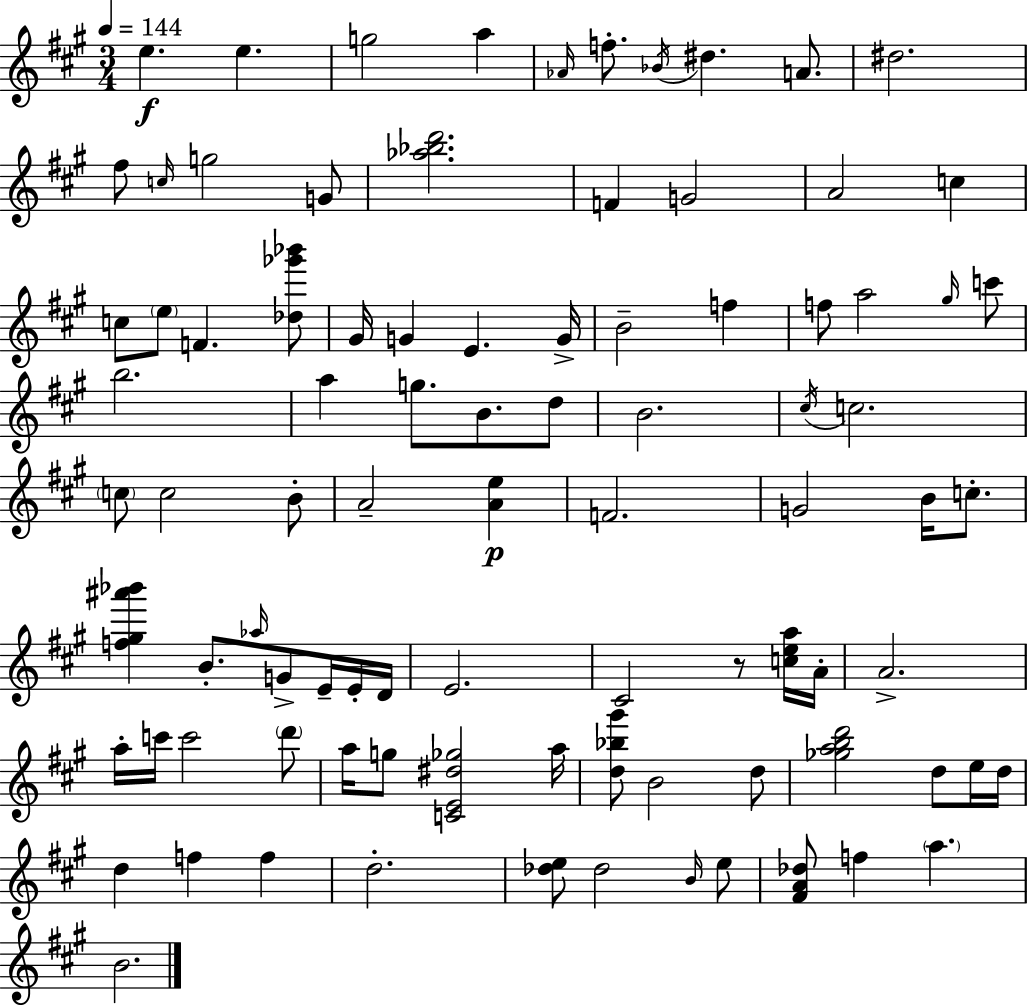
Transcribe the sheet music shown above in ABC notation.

X:1
T:
M:3/4
L:1/8
Q:1/4=144
K:A
!f!e3 e3 | =g4 a2 | {_A/2} .=f3/2 {/_B/2} ^d3 =A3/2 | ^d6 |
f {=c/2} =g4 =G | [_a_bd']6 | =F2 =G4 | A4 =c2 |
=c e =F3 [_d_g'_b'] | G/2 =G2 E3 !accent!=G/2 | !tenuto!B4 =f2 | =f a4 {g/2} =c' |
b6 | a2 =g3/2 B3/2 d | B6 | {/c/2} =c6 |
=c =c4 .B | !tenuto!A4 !p![Ae]2 | =F6 | =G4 B/2 .=c3/2 |
[=fg^a'_b']2 .=B3/2 {_a/2} !accent!=G !tenuto!E/2 .E/2 D/2 | E6 | C4 z [=cea]/2 .A/2 | !accent!A6 |
.a/2 =c'/2 =c'4 d' | a/2 =g [=CE^d_g]4 a/2 | [d_bg'] =B4 d | [_gabd']4 d e/2 d/2 |
d2 =f2 =f2 | .d6 | [_de] _d4 {B/2} e | [FA_d] =f2 a3 |
B6 |]